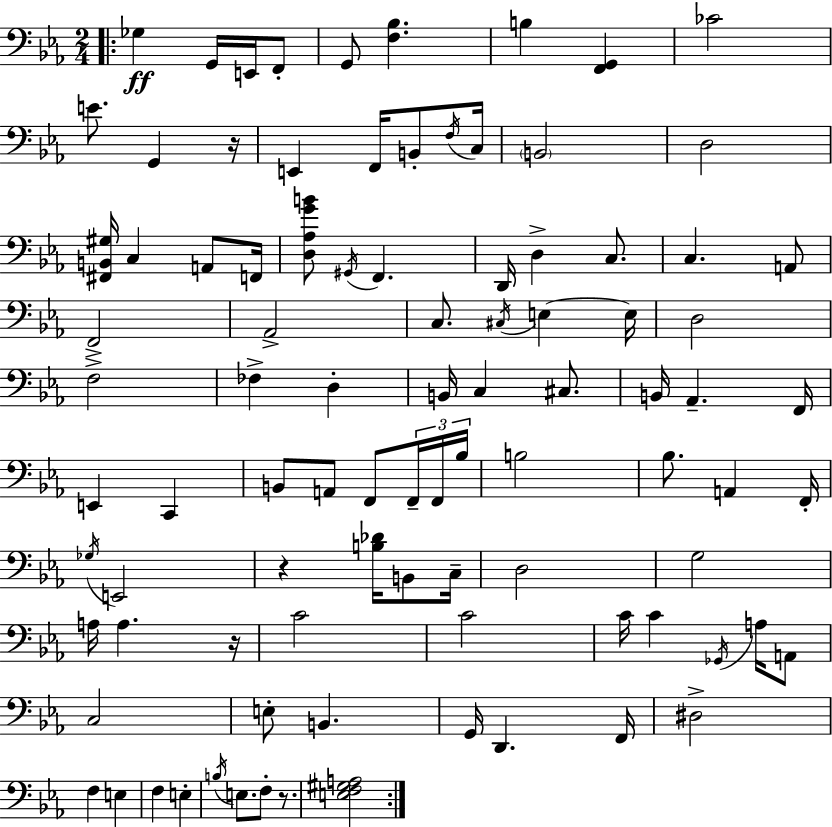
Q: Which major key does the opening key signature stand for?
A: Eb major